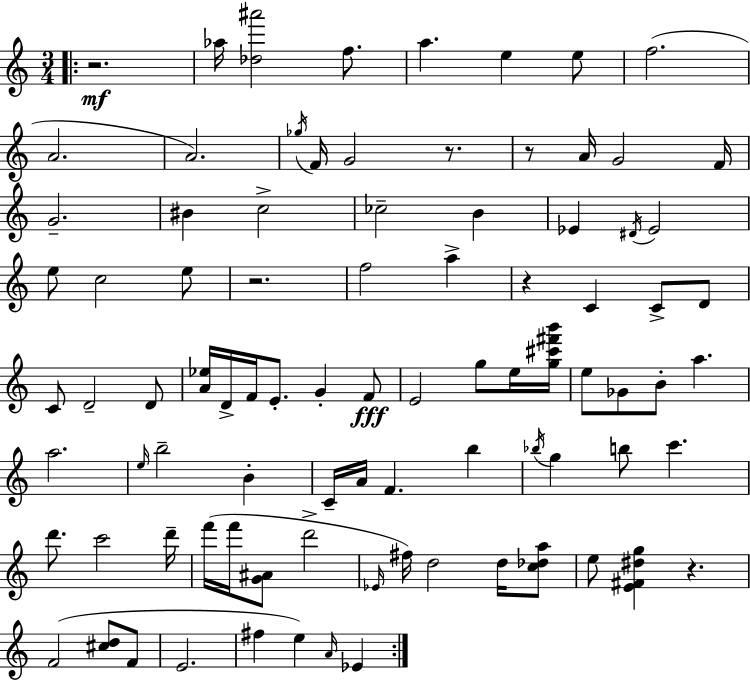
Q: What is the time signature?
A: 3/4